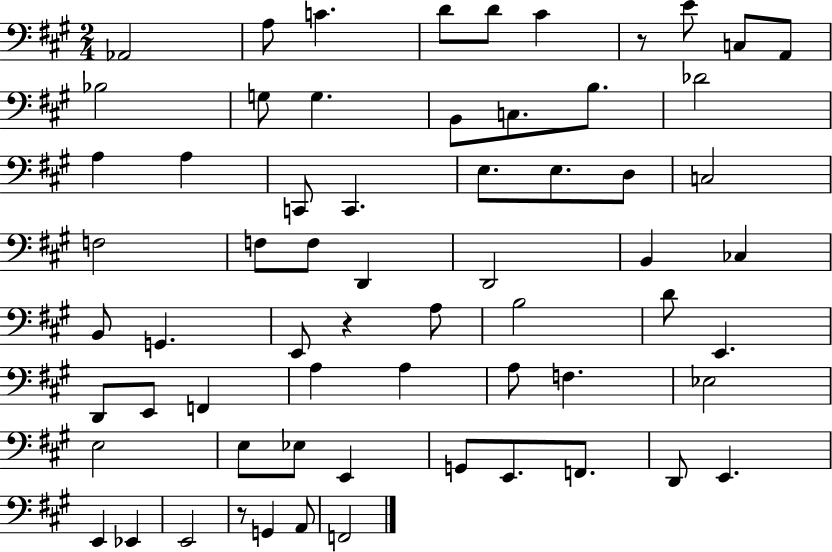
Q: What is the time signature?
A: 2/4